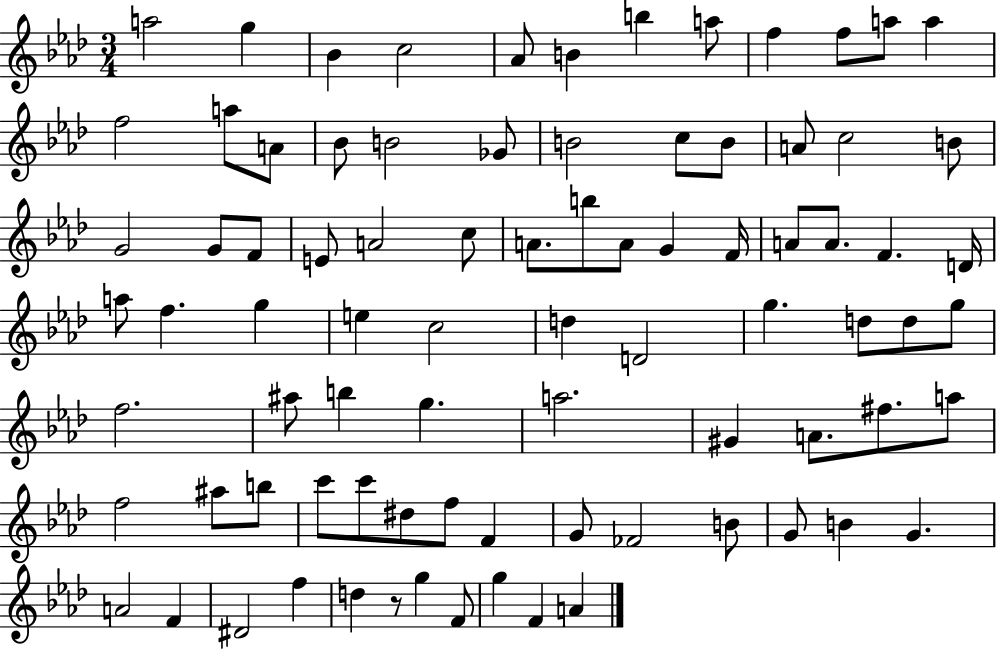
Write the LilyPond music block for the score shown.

{
  \clef treble
  \numericTimeSignature
  \time 3/4
  \key aes \major
  a''2 g''4 | bes'4 c''2 | aes'8 b'4 b''4 a''8 | f''4 f''8 a''8 a''4 | \break f''2 a''8 a'8 | bes'8 b'2 ges'8 | b'2 c''8 b'8 | a'8 c''2 b'8 | \break g'2 g'8 f'8 | e'8 a'2 c''8 | a'8. b''8 a'8 g'4 f'16 | a'8 a'8. f'4. d'16 | \break a''8 f''4. g''4 | e''4 c''2 | d''4 d'2 | g''4. d''8 d''8 g''8 | \break f''2. | ais''8 b''4 g''4. | a''2. | gis'4 a'8. fis''8. a''8 | \break f''2 ais''8 b''8 | c'''8 c'''8 dis''8 f''8 f'4 | g'8 fes'2 b'8 | g'8 b'4 g'4. | \break a'2 f'4 | dis'2 f''4 | d''4 r8 g''4 f'8 | g''4 f'4 a'4 | \break \bar "|."
}